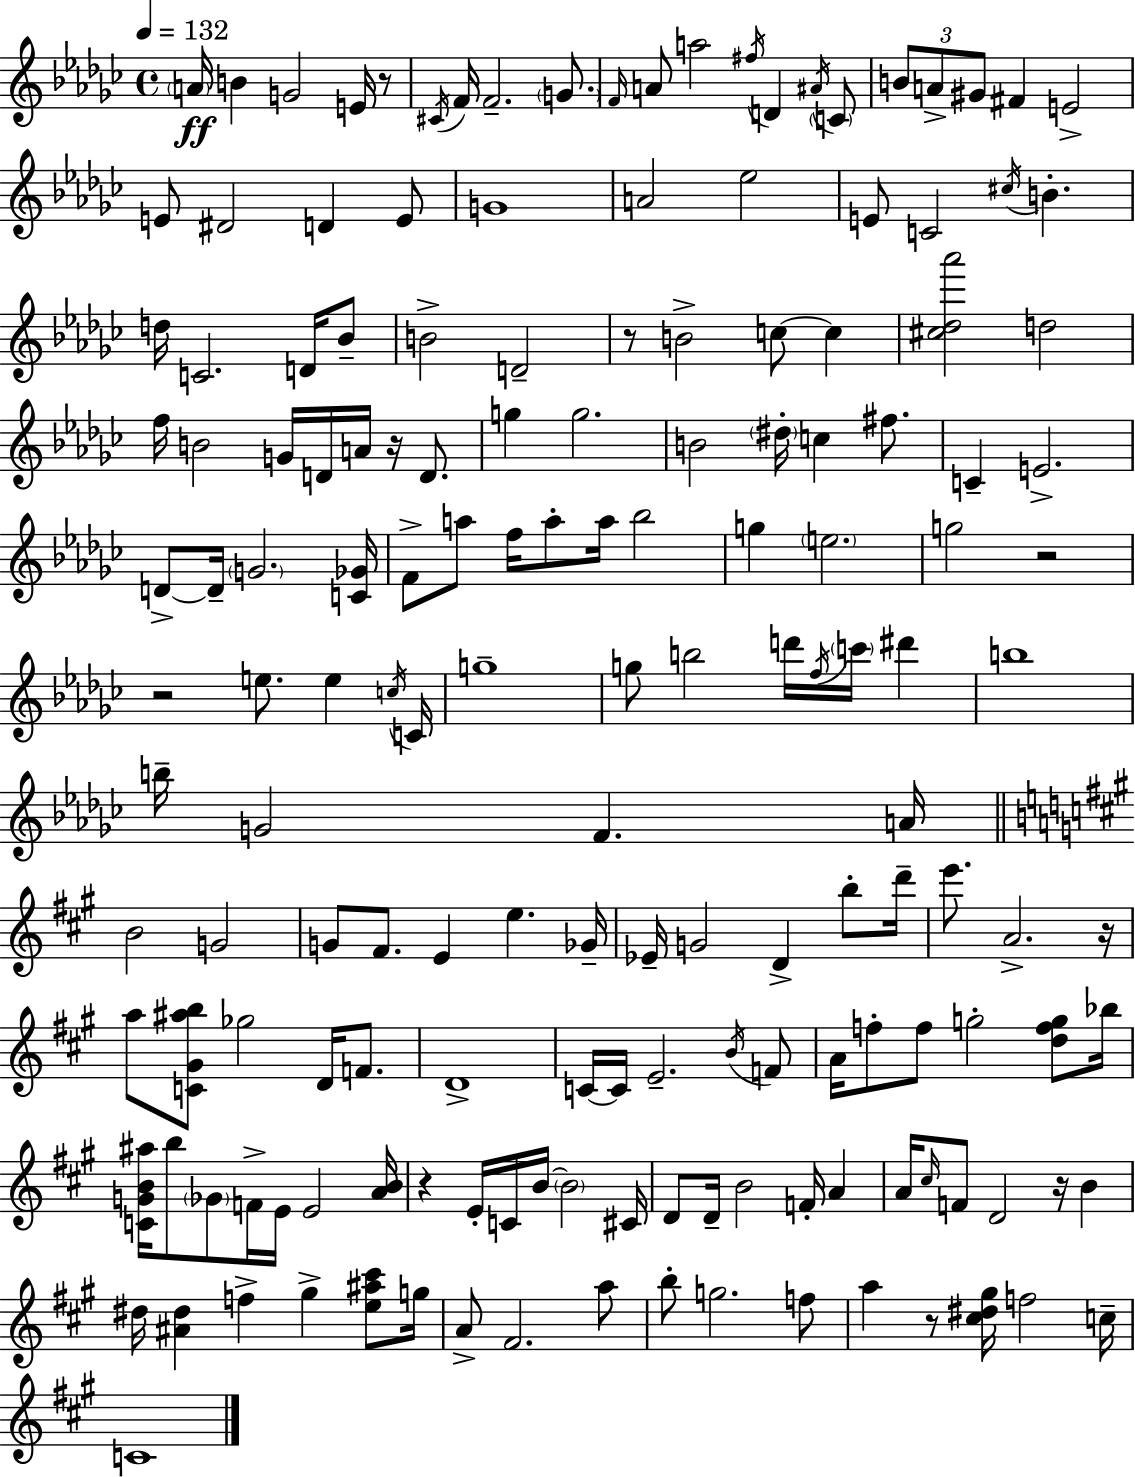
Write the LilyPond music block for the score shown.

{
  \clef treble
  \time 4/4
  \defaultTimeSignature
  \key ees \minor
  \tempo 4 = 132
  \parenthesize a'16\ff b'4 g'2 e'16 r8 | \acciaccatura { cis'16 } f'16 f'2.-- \parenthesize g'8. | \grace { f'16 } a'8 a''2 \acciaccatura { fis''16 } d'4 \acciaccatura { ais'16 } \parenthesize c'8 | \tuplet 3/2 { b'8 a'8-> gis'8 } fis'4 e'2-> | \break e'8 dis'2 d'4 e'8 | g'1 | a'2 ees''2 | e'8 c'2 \acciaccatura { cis''16 } b'4.-. | \break d''16 c'2. d'16 bes'8-- | b'2-> d'2-- | r8 b'2-> c''8~ c''4 | <cis'' des'' aes'''>2 d''2 | \break f''16 b'2 g'16 d'16 a'16 r16 d'8. | g''4 g''2. | b'2 \parenthesize dis''16-. c''4 fis''8. | c'4-- e'2.-> | \break d'8->~ d'16-- \parenthesize g'2. <c' ges'>16 | f'8-> a''8 f''16 a''8-. a''16 bes''2 | g''4 \parenthesize e''2. | g''2 r2 | \break r2 e''8. e''4 \acciaccatura { c''16 } c'16 | g''1-- | g''8 b''2 d'''16 \acciaccatura { f''16 } \parenthesize c'''16 dis'''4 | b''1 | \break b''16-- g'2 f'4. a'16 | \bar "||" \break \key a \major b'2 g'2 | g'8 fis'8. e'4 e''4. ges'16-- | ees'16-- g'2 d'4-> b''8-. d'''16-- | e'''8. a'2.-> r16 | \break a''8 <c' gis' ais'' b''>8 ges''2 d'16 f'8. | d'1-> | c'16~ c'16 e'2.-- \acciaccatura { b'16 } f'8 | a'16 f''8-. f''8 g''2-. <d'' f'' g''>8 bes''16 | \break <c' g' b' ais''>16 b''8 \parenthesize ges'8 f'16-> e'16 e'2 <a' b'>16 | r4 e'16-. c'16 b'16~ \parenthesize b'2 cis'16 | d'8 d'16-- b'2 f'16-. a'4 | a'16 \grace { cis''16 } f'8 d'2 r16 b'4 | \break dis''16 <ais' dis''>4 f''4-> gis''4-> <e'' ais'' cis'''>8 g''16 | a'8-> fis'2. a''8 | b''8-. g''2. f''8 | a''4 r8 <cis'' dis'' gis''>16 f''2 c''16-- | \break c'1 | \bar "|."
}